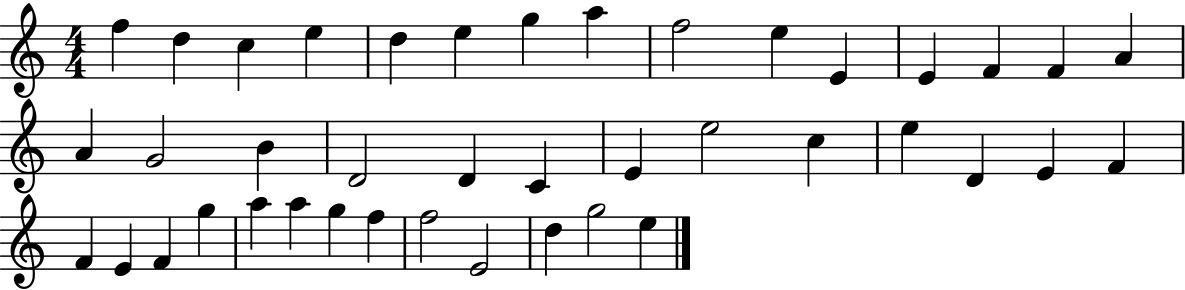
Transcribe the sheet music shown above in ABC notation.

X:1
T:
M:4/4
L:1/8
K:C
f2 d2 c2 e2 | d2 e2 g2 a2 | f4 e2 E2 | E2 F2 F2 A2 |
A2 G4 B2 | D4 D2 C2 | E2 e4 c2 | e2 D2 E2 F2 |
F2 E2 F2 g2 | a2 a2 g2 f2 | f4 E4 | d2 g4 e2 |]